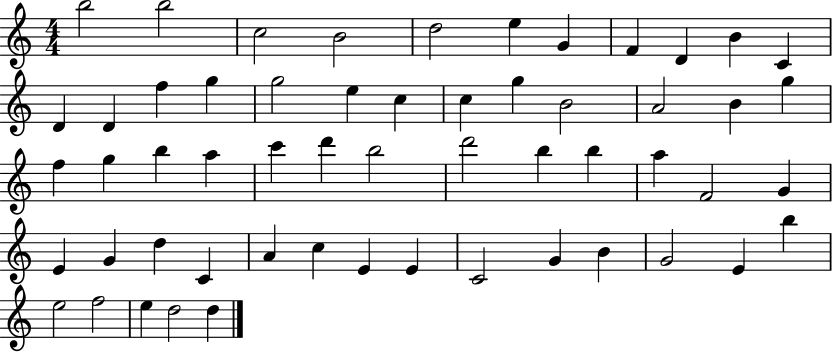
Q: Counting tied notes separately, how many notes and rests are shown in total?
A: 56